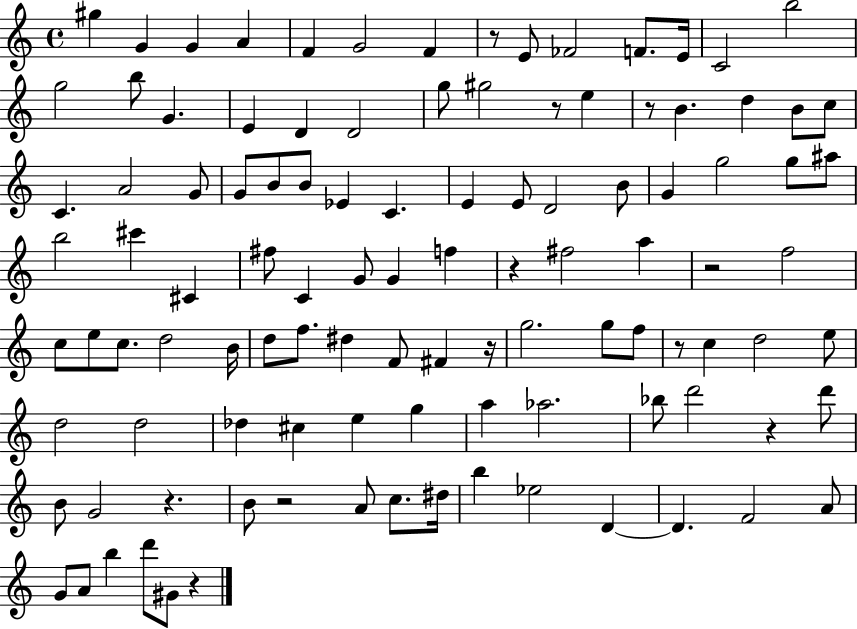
{
  \clef treble
  \time 4/4
  \defaultTimeSignature
  \key c \major
  gis''4 g'4 g'4 a'4 | f'4 g'2 f'4 | r8 e'8 fes'2 f'8. e'16 | c'2 b''2 | \break g''2 b''8 g'4. | e'4 d'4 d'2 | g''8 gis''2 r8 e''4 | r8 b'4. d''4 b'8 c''8 | \break c'4. a'2 g'8 | g'8 b'8 b'8 ees'4 c'4. | e'4 e'8 d'2 b'8 | g'4 g''2 g''8 ais''8 | \break b''2 cis'''4 cis'4 | fis''8 c'4 g'8 g'4 f''4 | r4 fis''2 a''4 | r2 f''2 | \break c''8 e''8 c''8. d''2 b'16 | d''8 f''8. dis''4 f'8 fis'4 r16 | g''2. g''8 f''8 | r8 c''4 d''2 e''8 | \break d''2 d''2 | des''4 cis''4 e''4 g''4 | a''4 aes''2. | bes''8 d'''2 r4 d'''8 | \break b'8 g'2 r4. | b'8 r2 a'8 c''8. dis''16 | b''4 ees''2 d'4~ | d'4. f'2 a'8 | \break g'8 a'8 b''4 d'''8 gis'8 r4 | \bar "|."
}